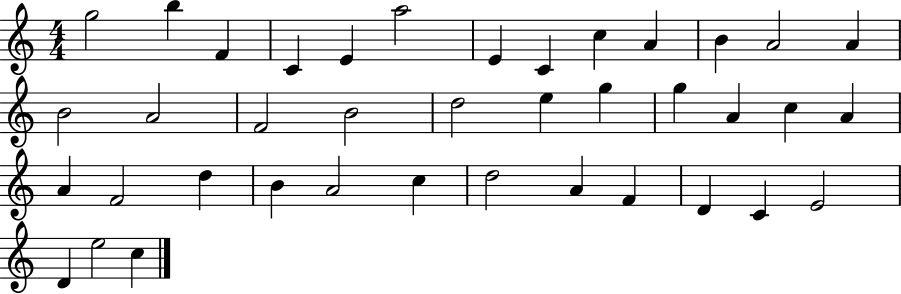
{
  \clef treble
  \numericTimeSignature
  \time 4/4
  \key c \major
  g''2 b''4 f'4 | c'4 e'4 a''2 | e'4 c'4 c''4 a'4 | b'4 a'2 a'4 | \break b'2 a'2 | f'2 b'2 | d''2 e''4 g''4 | g''4 a'4 c''4 a'4 | \break a'4 f'2 d''4 | b'4 a'2 c''4 | d''2 a'4 f'4 | d'4 c'4 e'2 | \break d'4 e''2 c''4 | \bar "|."
}